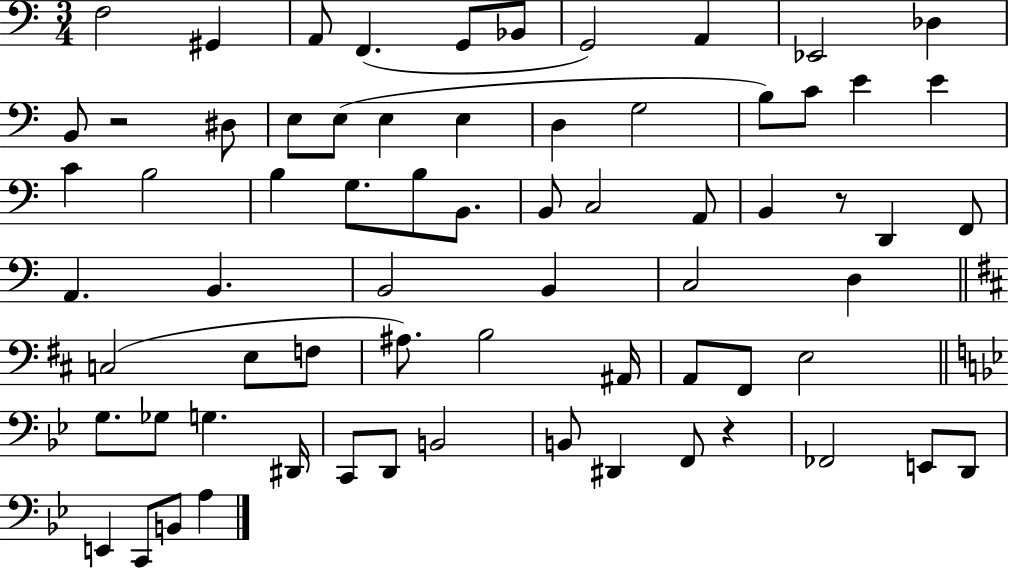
F3/h G#2/q A2/e F2/q. G2/e Bb2/e G2/h A2/q Eb2/h Db3/q B2/e R/h D#3/e E3/e E3/e E3/q E3/q D3/q G3/h B3/e C4/e E4/q E4/q C4/q B3/h B3/q G3/e. B3/e B2/e. B2/e C3/h A2/e B2/q R/e D2/q F2/e A2/q. B2/q. B2/h B2/q C3/h D3/q C3/h E3/e F3/e A#3/e. B3/h A#2/s A2/e F#2/e E3/h G3/e. Gb3/e G3/q. D#2/s C2/e D2/e B2/h B2/e D#2/q F2/e R/q Fb2/h E2/e D2/e E2/q C2/e B2/e A3/q